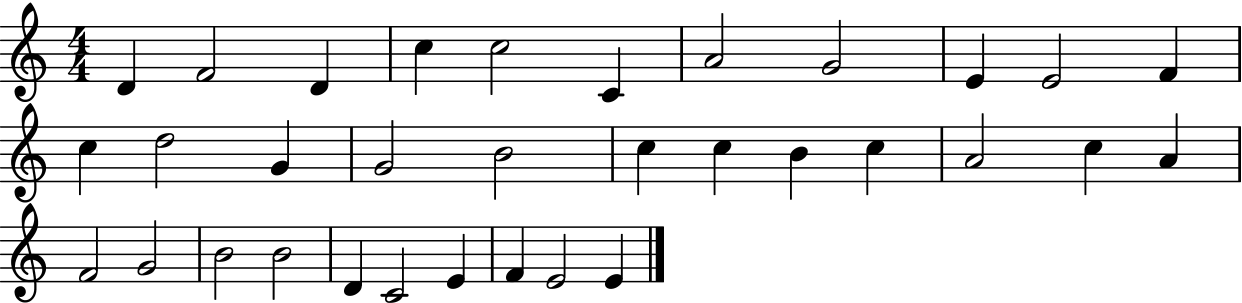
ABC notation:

X:1
T:
M:4/4
L:1/8
K:C
D2 F4 D2 | c2 c4 C2 | A4 G4 | E2 E4 F2 |
c2 d4 G2 | G4 B4 | c2 c2 B2 c2 | A4 c2 A2 |
F4 G4 | B4 B4 | D2 C4 E2 | F2 E4 E2 |]